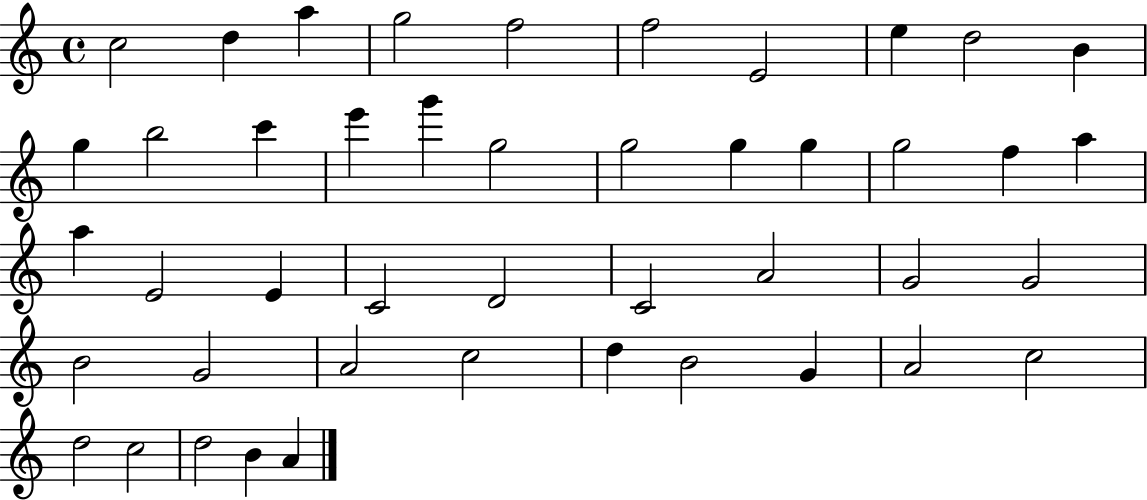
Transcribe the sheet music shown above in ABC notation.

X:1
T:
M:C
L:1/8
K:C
c4 d2 a2 | g4 f4 | f4 E4 | e2 d4 B2 |
g2 b4 c'2 | e'2 g'2 g4 | g4 g2 g2 | g4 f2 a2 |
a2 E4 E2 | C4 D4 | C4 A4 | G4 G4 |
B4 G4 | A4 c4 | d2 B4 G2 | A4 c4 |
d4 c4 | d4 B2 A2 |]